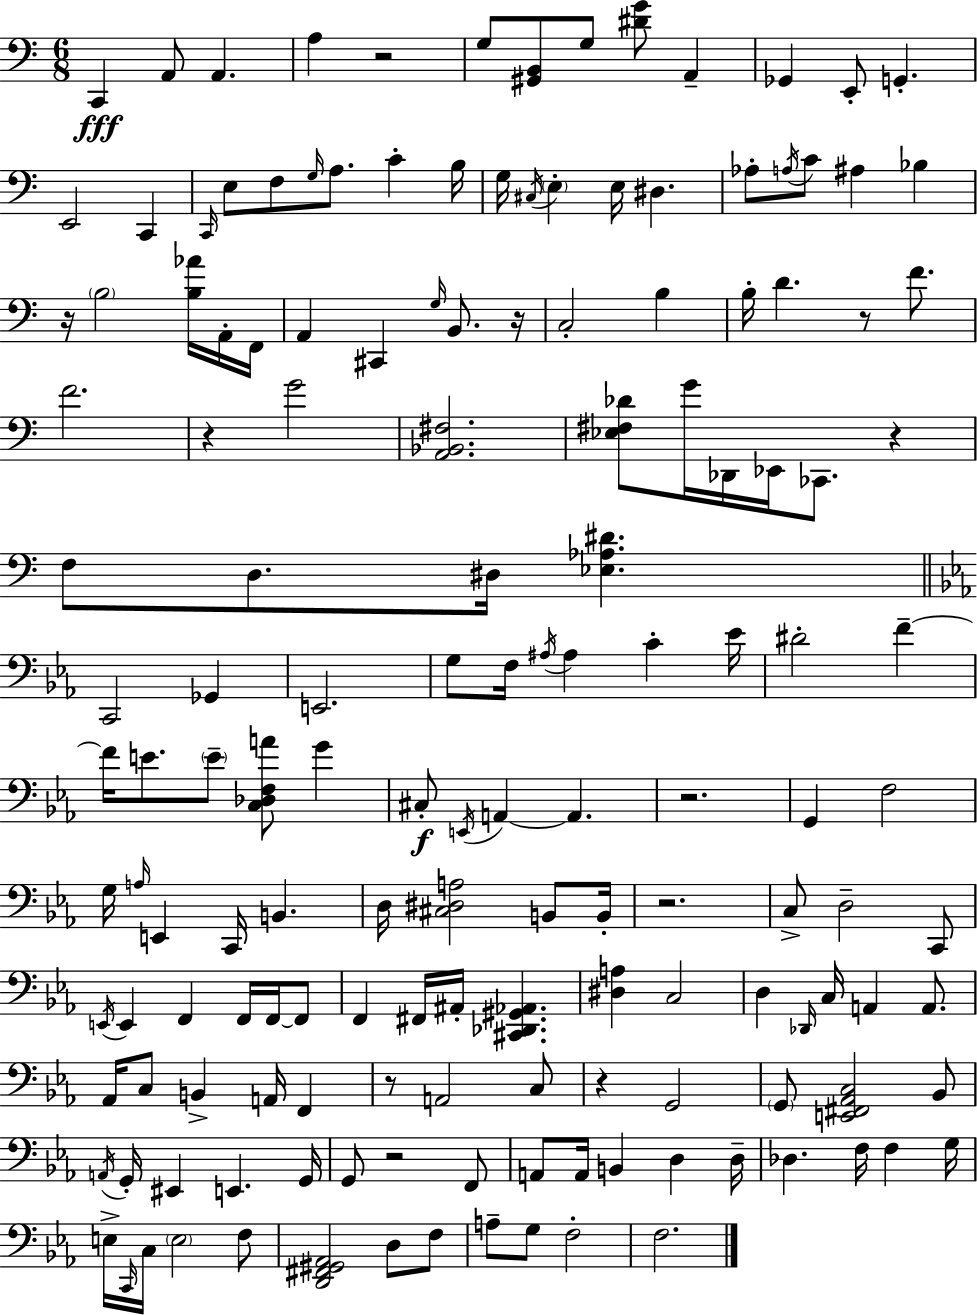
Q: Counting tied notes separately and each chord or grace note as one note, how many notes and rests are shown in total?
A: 157